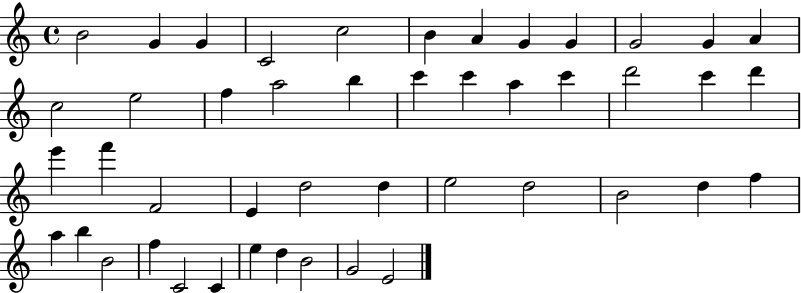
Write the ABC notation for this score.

X:1
T:
M:C
L:1/8
K:C
B4 G2 G2 | C4 c4 | B2 A2 G2 G2 | G4 G2 A2 |
c4 e4 | f2 a4 b2 | c'2 c'2 a2 c'2 | d'4 c'2 d'2 |
e'2 f'2 F4 | E2 d4 d2 | e4 d4 | B4 d2 f2 |
a2 b2 B4 | f2 C4 C2 | e2 d2 B4 | G4 E4 |]